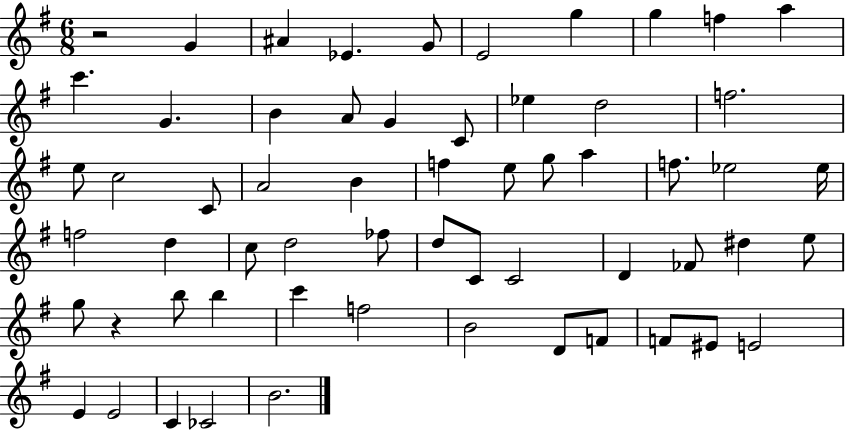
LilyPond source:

{
  \clef treble
  \numericTimeSignature
  \time 6/8
  \key g \major
  r2 g'4 | ais'4 ees'4. g'8 | e'2 g''4 | g''4 f''4 a''4 | \break c'''4. g'4. | b'4 a'8 g'4 c'8 | ees''4 d''2 | f''2. | \break e''8 c''2 c'8 | a'2 b'4 | f''4 e''8 g''8 a''4 | f''8. ees''2 ees''16 | \break f''2 d''4 | c''8 d''2 fes''8 | d''8 c'8 c'2 | d'4 fes'8 dis''4 e''8 | \break g''8 r4 b''8 b''4 | c'''4 f''2 | b'2 d'8 f'8 | f'8 eis'8 e'2 | \break e'4 e'2 | c'4 ces'2 | b'2. | \bar "|."
}